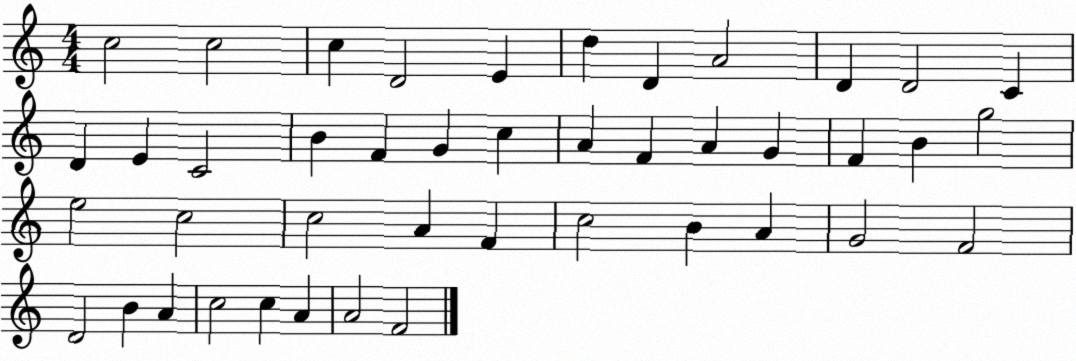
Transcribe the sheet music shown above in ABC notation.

X:1
T:
M:4/4
L:1/8
K:C
c4 c4 | c2 D4 E2 | d2 D2 A4 | D2 D4 C2 |
D2 E2 C4 | B2 F2 G2 c2 | A2 F2 A2 G2 | F2 B2 g4 |
e4 c4 | c4 A2 F2 | c4 B2 A2 | G4 F4 |
D4 B2 A2 | c4 c2 A2 | A4 F4 |]